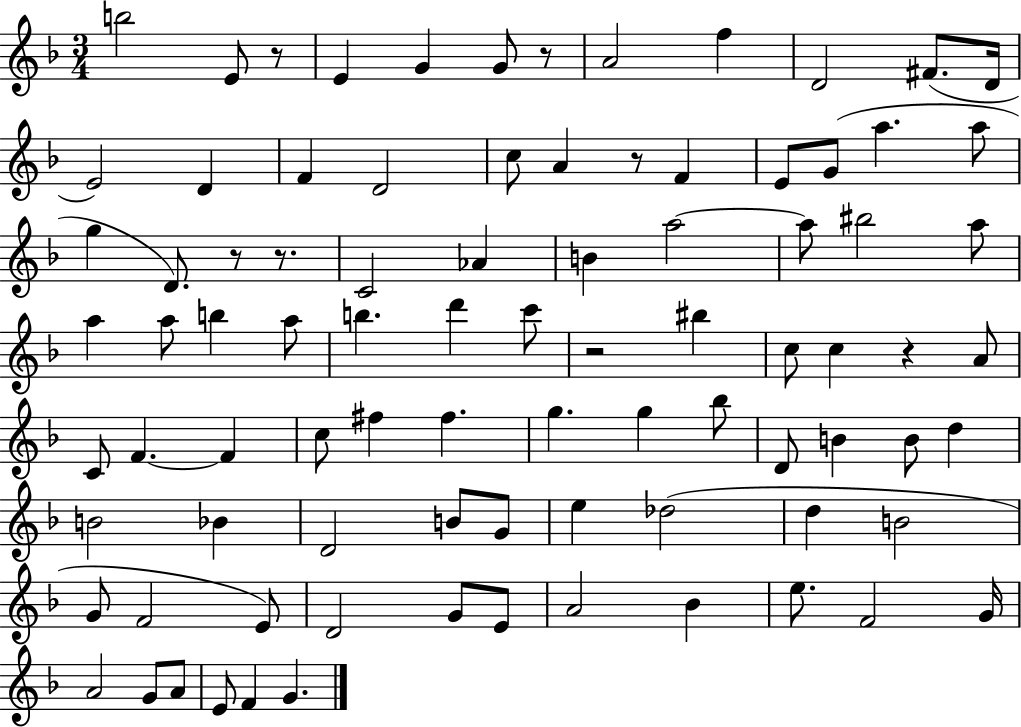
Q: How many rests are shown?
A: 7